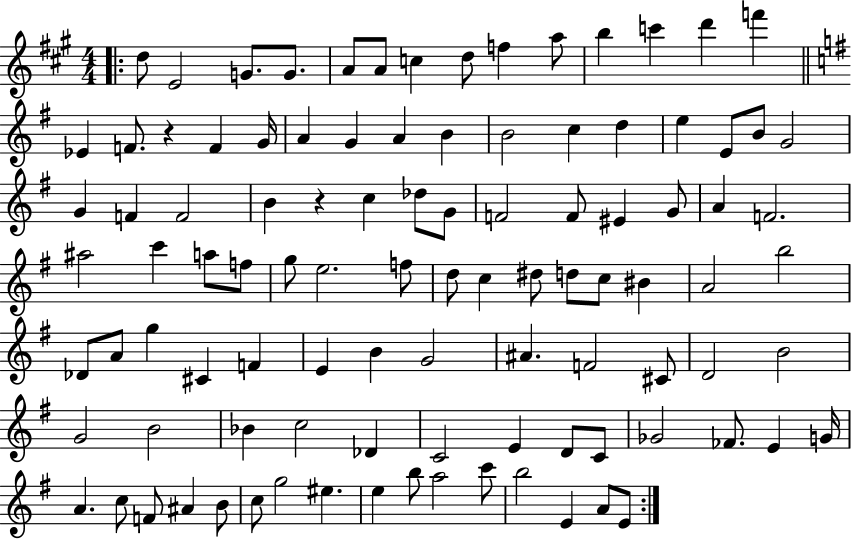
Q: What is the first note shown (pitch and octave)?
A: D5